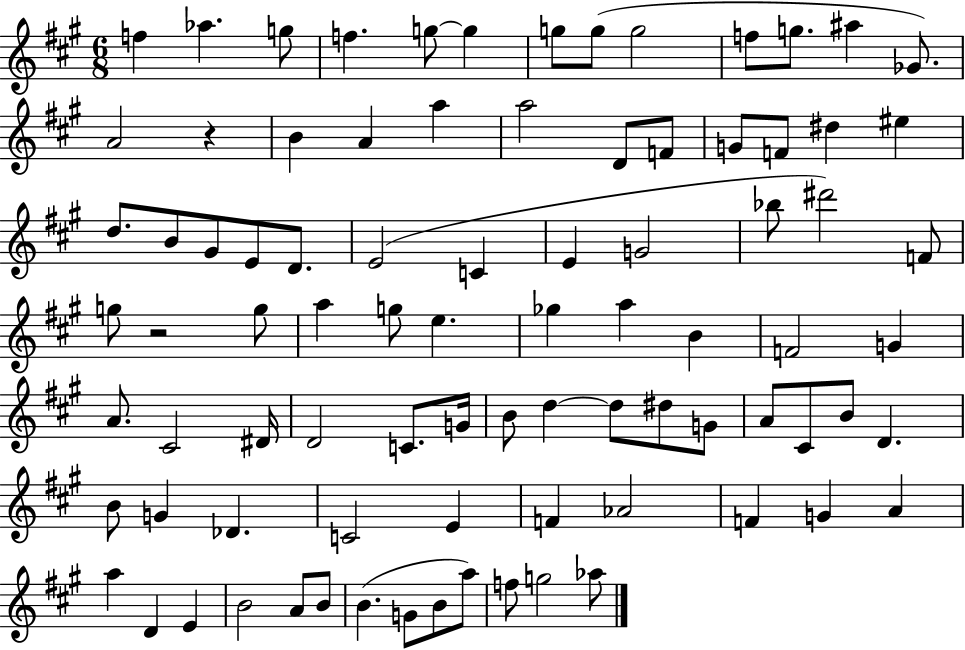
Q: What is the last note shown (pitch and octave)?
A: Ab5